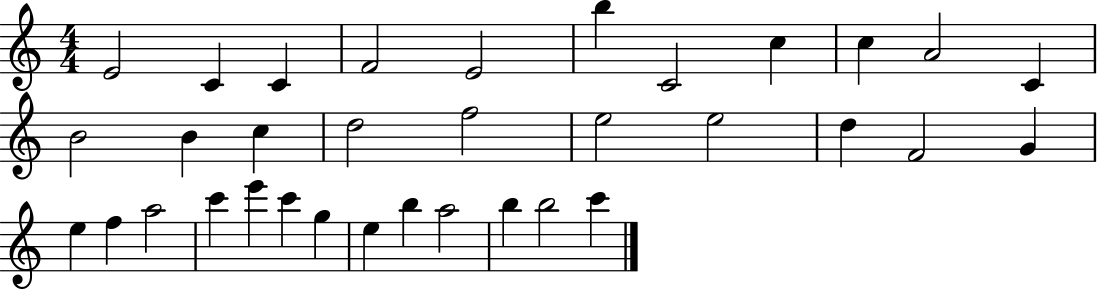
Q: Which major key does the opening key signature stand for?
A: C major